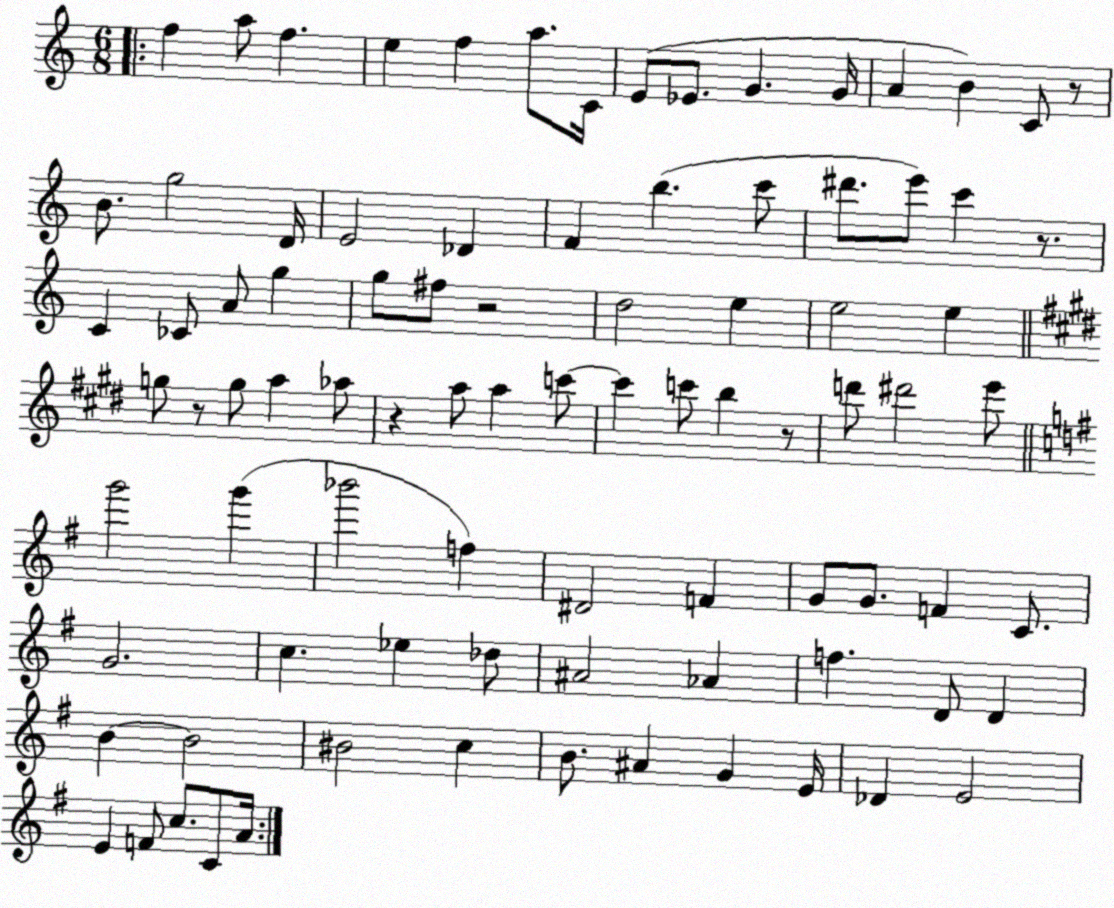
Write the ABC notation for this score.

X:1
T:
M:6/8
L:1/8
K:C
|: f2 a f3 | e2 f2 a3/2 C/2 | (E _E3/2 G3 G/2 | A2 B2) C z |
B3/2 g4 D/2 | E4 _D2 | F2 (b3 c' | ^d'3/2 e') c'2 z3/2 |
C2 _C A g2 | g ^f z4 | d4 e2 | e4 e2 ||
K:E
=g z =g a2 _a | z2 a a2 =c'- | =c'2 =c' b2 z | =d' ^d'4 e' ||
K:G
g'4 (g'2 | _b'4 =f2) | ^D4 =F2 | G G3/2 =F2 C3/2 |
G6 | c3 _e2 _d | ^A4 _A2 | =f3 D D2 |
B2- B4 | ^B4 c2 | B3/2 ^A2 G2 E/2 | _D2 E4 |
E2 =F c3/2 C A/2 :|